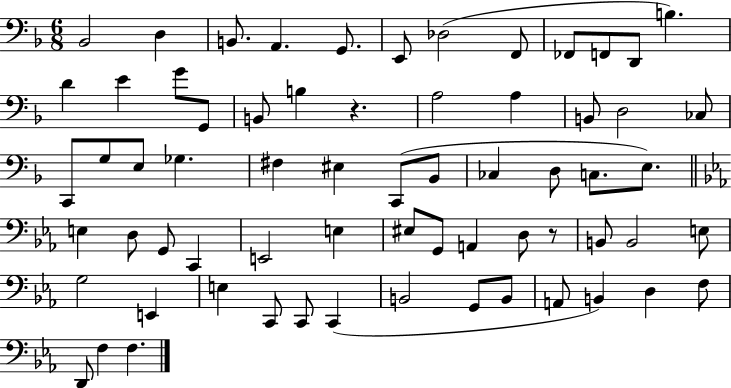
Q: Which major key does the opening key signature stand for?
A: F major